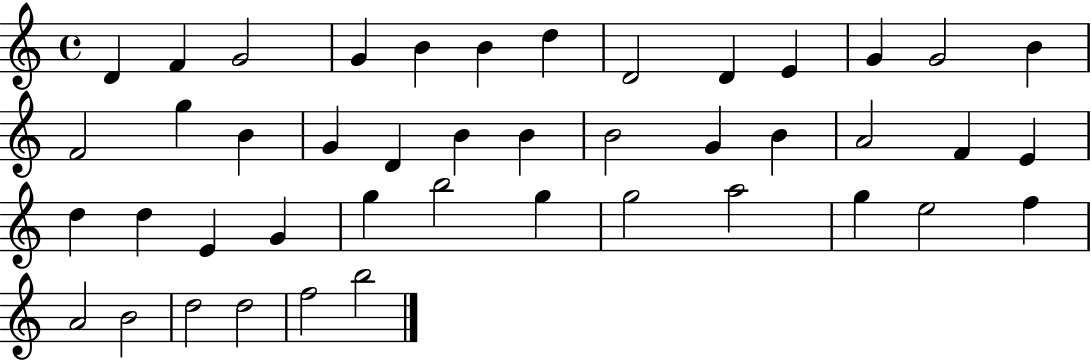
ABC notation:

X:1
T:
M:C
L:1/8
K:C
D2 F2 G4 | G2 B2 B2 d2 | D4 D2 E2 | G2 G4 B2 |
F4 g2 B2 | G2 D2 B2 B2 | B4 G2 B2 | A4 F2 E2 |
d2 d2 E2 G2 | g2 b4 g2 | g4 a4 | g2 e4 f2 |
A4 B4 | d4 d4 | f4 b4 |]